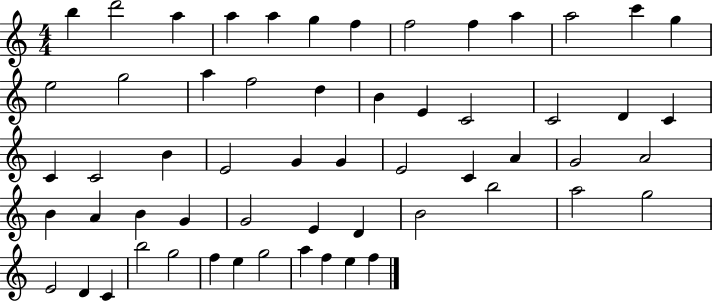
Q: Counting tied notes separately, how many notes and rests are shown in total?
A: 58